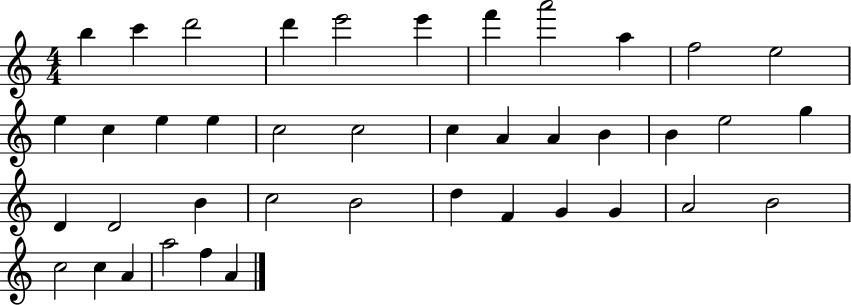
B5/q C6/q D6/h D6/q E6/h E6/q F6/q A6/h A5/q F5/h E5/h E5/q C5/q E5/q E5/q C5/h C5/h C5/q A4/q A4/q B4/q B4/q E5/h G5/q D4/q D4/h B4/q C5/h B4/h D5/q F4/q G4/q G4/q A4/h B4/h C5/h C5/q A4/q A5/h F5/q A4/q